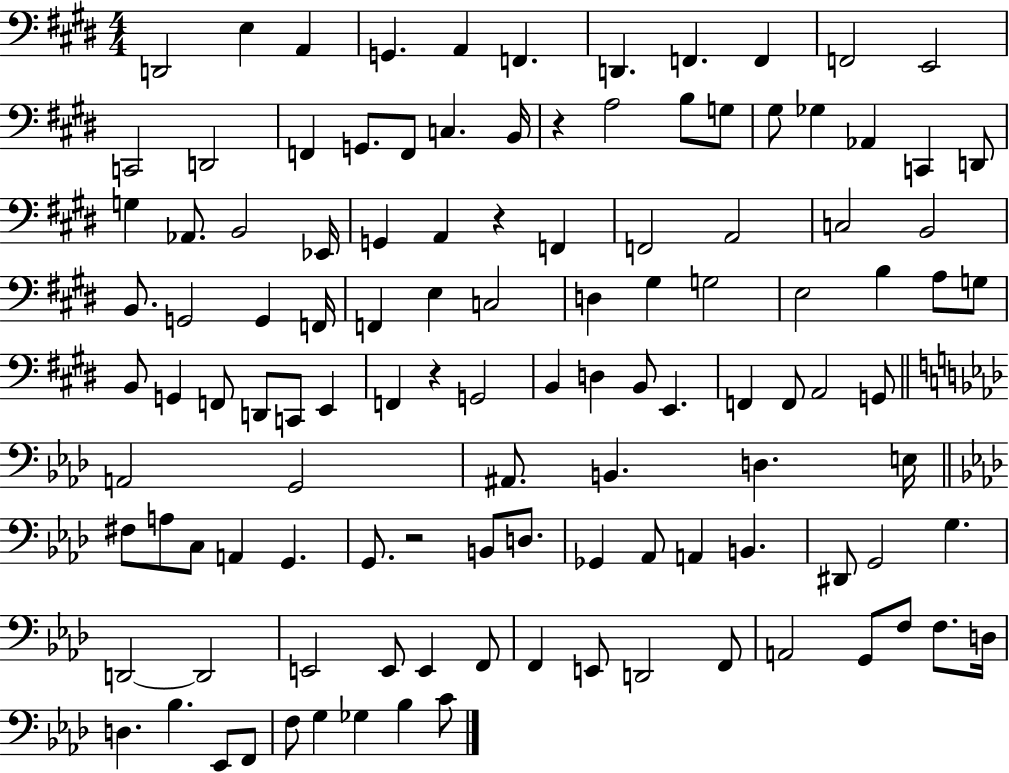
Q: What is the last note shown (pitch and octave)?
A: C4